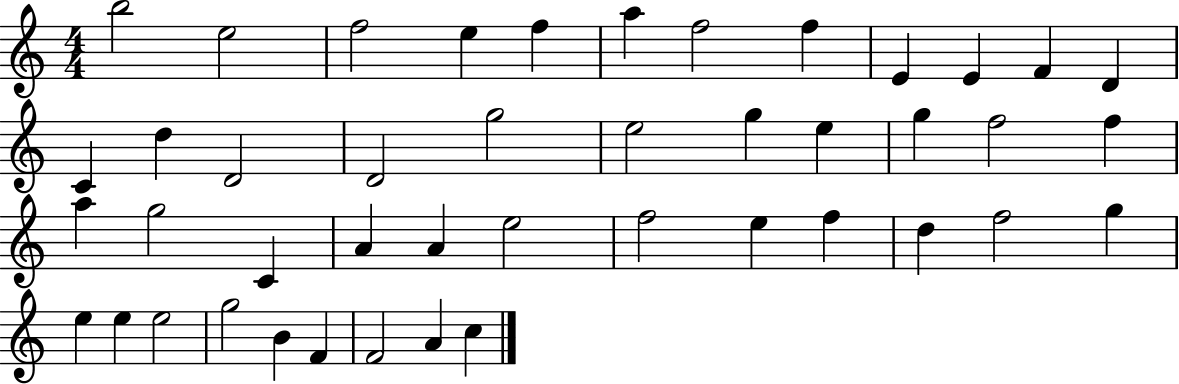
B5/h E5/h F5/h E5/q F5/q A5/q F5/h F5/q E4/q E4/q F4/q D4/q C4/q D5/q D4/h D4/h G5/h E5/h G5/q E5/q G5/q F5/h F5/q A5/q G5/h C4/q A4/q A4/q E5/h F5/h E5/q F5/q D5/q F5/h G5/q E5/q E5/q E5/h G5/h B4/q F4/q F4/h A4/q C5/q